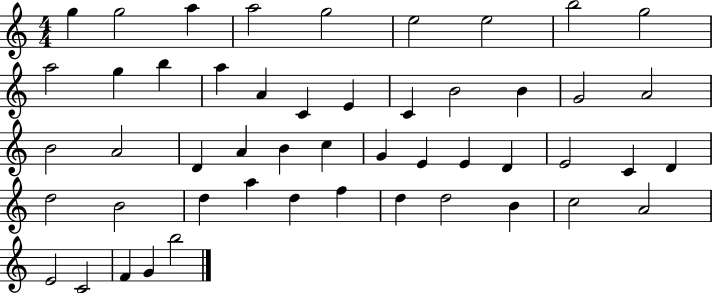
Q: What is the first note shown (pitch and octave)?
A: G5